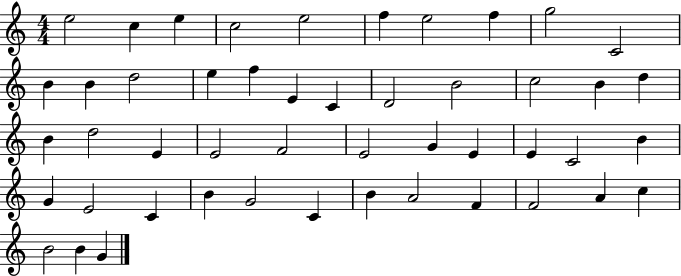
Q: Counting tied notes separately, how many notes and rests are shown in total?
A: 48